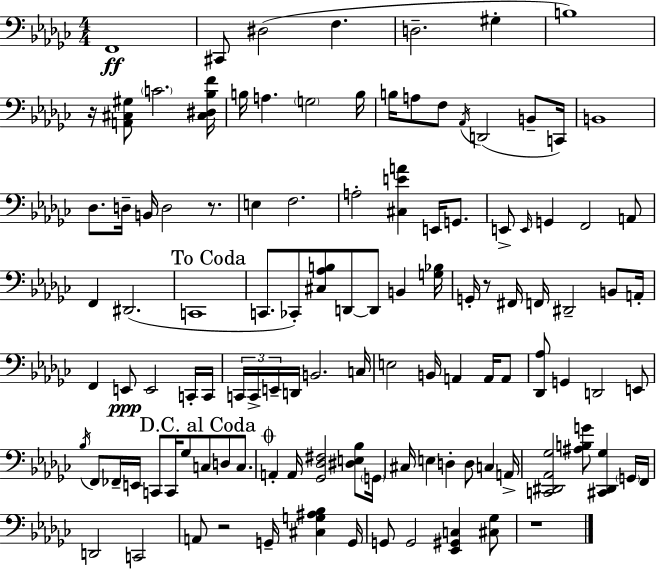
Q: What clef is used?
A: bass